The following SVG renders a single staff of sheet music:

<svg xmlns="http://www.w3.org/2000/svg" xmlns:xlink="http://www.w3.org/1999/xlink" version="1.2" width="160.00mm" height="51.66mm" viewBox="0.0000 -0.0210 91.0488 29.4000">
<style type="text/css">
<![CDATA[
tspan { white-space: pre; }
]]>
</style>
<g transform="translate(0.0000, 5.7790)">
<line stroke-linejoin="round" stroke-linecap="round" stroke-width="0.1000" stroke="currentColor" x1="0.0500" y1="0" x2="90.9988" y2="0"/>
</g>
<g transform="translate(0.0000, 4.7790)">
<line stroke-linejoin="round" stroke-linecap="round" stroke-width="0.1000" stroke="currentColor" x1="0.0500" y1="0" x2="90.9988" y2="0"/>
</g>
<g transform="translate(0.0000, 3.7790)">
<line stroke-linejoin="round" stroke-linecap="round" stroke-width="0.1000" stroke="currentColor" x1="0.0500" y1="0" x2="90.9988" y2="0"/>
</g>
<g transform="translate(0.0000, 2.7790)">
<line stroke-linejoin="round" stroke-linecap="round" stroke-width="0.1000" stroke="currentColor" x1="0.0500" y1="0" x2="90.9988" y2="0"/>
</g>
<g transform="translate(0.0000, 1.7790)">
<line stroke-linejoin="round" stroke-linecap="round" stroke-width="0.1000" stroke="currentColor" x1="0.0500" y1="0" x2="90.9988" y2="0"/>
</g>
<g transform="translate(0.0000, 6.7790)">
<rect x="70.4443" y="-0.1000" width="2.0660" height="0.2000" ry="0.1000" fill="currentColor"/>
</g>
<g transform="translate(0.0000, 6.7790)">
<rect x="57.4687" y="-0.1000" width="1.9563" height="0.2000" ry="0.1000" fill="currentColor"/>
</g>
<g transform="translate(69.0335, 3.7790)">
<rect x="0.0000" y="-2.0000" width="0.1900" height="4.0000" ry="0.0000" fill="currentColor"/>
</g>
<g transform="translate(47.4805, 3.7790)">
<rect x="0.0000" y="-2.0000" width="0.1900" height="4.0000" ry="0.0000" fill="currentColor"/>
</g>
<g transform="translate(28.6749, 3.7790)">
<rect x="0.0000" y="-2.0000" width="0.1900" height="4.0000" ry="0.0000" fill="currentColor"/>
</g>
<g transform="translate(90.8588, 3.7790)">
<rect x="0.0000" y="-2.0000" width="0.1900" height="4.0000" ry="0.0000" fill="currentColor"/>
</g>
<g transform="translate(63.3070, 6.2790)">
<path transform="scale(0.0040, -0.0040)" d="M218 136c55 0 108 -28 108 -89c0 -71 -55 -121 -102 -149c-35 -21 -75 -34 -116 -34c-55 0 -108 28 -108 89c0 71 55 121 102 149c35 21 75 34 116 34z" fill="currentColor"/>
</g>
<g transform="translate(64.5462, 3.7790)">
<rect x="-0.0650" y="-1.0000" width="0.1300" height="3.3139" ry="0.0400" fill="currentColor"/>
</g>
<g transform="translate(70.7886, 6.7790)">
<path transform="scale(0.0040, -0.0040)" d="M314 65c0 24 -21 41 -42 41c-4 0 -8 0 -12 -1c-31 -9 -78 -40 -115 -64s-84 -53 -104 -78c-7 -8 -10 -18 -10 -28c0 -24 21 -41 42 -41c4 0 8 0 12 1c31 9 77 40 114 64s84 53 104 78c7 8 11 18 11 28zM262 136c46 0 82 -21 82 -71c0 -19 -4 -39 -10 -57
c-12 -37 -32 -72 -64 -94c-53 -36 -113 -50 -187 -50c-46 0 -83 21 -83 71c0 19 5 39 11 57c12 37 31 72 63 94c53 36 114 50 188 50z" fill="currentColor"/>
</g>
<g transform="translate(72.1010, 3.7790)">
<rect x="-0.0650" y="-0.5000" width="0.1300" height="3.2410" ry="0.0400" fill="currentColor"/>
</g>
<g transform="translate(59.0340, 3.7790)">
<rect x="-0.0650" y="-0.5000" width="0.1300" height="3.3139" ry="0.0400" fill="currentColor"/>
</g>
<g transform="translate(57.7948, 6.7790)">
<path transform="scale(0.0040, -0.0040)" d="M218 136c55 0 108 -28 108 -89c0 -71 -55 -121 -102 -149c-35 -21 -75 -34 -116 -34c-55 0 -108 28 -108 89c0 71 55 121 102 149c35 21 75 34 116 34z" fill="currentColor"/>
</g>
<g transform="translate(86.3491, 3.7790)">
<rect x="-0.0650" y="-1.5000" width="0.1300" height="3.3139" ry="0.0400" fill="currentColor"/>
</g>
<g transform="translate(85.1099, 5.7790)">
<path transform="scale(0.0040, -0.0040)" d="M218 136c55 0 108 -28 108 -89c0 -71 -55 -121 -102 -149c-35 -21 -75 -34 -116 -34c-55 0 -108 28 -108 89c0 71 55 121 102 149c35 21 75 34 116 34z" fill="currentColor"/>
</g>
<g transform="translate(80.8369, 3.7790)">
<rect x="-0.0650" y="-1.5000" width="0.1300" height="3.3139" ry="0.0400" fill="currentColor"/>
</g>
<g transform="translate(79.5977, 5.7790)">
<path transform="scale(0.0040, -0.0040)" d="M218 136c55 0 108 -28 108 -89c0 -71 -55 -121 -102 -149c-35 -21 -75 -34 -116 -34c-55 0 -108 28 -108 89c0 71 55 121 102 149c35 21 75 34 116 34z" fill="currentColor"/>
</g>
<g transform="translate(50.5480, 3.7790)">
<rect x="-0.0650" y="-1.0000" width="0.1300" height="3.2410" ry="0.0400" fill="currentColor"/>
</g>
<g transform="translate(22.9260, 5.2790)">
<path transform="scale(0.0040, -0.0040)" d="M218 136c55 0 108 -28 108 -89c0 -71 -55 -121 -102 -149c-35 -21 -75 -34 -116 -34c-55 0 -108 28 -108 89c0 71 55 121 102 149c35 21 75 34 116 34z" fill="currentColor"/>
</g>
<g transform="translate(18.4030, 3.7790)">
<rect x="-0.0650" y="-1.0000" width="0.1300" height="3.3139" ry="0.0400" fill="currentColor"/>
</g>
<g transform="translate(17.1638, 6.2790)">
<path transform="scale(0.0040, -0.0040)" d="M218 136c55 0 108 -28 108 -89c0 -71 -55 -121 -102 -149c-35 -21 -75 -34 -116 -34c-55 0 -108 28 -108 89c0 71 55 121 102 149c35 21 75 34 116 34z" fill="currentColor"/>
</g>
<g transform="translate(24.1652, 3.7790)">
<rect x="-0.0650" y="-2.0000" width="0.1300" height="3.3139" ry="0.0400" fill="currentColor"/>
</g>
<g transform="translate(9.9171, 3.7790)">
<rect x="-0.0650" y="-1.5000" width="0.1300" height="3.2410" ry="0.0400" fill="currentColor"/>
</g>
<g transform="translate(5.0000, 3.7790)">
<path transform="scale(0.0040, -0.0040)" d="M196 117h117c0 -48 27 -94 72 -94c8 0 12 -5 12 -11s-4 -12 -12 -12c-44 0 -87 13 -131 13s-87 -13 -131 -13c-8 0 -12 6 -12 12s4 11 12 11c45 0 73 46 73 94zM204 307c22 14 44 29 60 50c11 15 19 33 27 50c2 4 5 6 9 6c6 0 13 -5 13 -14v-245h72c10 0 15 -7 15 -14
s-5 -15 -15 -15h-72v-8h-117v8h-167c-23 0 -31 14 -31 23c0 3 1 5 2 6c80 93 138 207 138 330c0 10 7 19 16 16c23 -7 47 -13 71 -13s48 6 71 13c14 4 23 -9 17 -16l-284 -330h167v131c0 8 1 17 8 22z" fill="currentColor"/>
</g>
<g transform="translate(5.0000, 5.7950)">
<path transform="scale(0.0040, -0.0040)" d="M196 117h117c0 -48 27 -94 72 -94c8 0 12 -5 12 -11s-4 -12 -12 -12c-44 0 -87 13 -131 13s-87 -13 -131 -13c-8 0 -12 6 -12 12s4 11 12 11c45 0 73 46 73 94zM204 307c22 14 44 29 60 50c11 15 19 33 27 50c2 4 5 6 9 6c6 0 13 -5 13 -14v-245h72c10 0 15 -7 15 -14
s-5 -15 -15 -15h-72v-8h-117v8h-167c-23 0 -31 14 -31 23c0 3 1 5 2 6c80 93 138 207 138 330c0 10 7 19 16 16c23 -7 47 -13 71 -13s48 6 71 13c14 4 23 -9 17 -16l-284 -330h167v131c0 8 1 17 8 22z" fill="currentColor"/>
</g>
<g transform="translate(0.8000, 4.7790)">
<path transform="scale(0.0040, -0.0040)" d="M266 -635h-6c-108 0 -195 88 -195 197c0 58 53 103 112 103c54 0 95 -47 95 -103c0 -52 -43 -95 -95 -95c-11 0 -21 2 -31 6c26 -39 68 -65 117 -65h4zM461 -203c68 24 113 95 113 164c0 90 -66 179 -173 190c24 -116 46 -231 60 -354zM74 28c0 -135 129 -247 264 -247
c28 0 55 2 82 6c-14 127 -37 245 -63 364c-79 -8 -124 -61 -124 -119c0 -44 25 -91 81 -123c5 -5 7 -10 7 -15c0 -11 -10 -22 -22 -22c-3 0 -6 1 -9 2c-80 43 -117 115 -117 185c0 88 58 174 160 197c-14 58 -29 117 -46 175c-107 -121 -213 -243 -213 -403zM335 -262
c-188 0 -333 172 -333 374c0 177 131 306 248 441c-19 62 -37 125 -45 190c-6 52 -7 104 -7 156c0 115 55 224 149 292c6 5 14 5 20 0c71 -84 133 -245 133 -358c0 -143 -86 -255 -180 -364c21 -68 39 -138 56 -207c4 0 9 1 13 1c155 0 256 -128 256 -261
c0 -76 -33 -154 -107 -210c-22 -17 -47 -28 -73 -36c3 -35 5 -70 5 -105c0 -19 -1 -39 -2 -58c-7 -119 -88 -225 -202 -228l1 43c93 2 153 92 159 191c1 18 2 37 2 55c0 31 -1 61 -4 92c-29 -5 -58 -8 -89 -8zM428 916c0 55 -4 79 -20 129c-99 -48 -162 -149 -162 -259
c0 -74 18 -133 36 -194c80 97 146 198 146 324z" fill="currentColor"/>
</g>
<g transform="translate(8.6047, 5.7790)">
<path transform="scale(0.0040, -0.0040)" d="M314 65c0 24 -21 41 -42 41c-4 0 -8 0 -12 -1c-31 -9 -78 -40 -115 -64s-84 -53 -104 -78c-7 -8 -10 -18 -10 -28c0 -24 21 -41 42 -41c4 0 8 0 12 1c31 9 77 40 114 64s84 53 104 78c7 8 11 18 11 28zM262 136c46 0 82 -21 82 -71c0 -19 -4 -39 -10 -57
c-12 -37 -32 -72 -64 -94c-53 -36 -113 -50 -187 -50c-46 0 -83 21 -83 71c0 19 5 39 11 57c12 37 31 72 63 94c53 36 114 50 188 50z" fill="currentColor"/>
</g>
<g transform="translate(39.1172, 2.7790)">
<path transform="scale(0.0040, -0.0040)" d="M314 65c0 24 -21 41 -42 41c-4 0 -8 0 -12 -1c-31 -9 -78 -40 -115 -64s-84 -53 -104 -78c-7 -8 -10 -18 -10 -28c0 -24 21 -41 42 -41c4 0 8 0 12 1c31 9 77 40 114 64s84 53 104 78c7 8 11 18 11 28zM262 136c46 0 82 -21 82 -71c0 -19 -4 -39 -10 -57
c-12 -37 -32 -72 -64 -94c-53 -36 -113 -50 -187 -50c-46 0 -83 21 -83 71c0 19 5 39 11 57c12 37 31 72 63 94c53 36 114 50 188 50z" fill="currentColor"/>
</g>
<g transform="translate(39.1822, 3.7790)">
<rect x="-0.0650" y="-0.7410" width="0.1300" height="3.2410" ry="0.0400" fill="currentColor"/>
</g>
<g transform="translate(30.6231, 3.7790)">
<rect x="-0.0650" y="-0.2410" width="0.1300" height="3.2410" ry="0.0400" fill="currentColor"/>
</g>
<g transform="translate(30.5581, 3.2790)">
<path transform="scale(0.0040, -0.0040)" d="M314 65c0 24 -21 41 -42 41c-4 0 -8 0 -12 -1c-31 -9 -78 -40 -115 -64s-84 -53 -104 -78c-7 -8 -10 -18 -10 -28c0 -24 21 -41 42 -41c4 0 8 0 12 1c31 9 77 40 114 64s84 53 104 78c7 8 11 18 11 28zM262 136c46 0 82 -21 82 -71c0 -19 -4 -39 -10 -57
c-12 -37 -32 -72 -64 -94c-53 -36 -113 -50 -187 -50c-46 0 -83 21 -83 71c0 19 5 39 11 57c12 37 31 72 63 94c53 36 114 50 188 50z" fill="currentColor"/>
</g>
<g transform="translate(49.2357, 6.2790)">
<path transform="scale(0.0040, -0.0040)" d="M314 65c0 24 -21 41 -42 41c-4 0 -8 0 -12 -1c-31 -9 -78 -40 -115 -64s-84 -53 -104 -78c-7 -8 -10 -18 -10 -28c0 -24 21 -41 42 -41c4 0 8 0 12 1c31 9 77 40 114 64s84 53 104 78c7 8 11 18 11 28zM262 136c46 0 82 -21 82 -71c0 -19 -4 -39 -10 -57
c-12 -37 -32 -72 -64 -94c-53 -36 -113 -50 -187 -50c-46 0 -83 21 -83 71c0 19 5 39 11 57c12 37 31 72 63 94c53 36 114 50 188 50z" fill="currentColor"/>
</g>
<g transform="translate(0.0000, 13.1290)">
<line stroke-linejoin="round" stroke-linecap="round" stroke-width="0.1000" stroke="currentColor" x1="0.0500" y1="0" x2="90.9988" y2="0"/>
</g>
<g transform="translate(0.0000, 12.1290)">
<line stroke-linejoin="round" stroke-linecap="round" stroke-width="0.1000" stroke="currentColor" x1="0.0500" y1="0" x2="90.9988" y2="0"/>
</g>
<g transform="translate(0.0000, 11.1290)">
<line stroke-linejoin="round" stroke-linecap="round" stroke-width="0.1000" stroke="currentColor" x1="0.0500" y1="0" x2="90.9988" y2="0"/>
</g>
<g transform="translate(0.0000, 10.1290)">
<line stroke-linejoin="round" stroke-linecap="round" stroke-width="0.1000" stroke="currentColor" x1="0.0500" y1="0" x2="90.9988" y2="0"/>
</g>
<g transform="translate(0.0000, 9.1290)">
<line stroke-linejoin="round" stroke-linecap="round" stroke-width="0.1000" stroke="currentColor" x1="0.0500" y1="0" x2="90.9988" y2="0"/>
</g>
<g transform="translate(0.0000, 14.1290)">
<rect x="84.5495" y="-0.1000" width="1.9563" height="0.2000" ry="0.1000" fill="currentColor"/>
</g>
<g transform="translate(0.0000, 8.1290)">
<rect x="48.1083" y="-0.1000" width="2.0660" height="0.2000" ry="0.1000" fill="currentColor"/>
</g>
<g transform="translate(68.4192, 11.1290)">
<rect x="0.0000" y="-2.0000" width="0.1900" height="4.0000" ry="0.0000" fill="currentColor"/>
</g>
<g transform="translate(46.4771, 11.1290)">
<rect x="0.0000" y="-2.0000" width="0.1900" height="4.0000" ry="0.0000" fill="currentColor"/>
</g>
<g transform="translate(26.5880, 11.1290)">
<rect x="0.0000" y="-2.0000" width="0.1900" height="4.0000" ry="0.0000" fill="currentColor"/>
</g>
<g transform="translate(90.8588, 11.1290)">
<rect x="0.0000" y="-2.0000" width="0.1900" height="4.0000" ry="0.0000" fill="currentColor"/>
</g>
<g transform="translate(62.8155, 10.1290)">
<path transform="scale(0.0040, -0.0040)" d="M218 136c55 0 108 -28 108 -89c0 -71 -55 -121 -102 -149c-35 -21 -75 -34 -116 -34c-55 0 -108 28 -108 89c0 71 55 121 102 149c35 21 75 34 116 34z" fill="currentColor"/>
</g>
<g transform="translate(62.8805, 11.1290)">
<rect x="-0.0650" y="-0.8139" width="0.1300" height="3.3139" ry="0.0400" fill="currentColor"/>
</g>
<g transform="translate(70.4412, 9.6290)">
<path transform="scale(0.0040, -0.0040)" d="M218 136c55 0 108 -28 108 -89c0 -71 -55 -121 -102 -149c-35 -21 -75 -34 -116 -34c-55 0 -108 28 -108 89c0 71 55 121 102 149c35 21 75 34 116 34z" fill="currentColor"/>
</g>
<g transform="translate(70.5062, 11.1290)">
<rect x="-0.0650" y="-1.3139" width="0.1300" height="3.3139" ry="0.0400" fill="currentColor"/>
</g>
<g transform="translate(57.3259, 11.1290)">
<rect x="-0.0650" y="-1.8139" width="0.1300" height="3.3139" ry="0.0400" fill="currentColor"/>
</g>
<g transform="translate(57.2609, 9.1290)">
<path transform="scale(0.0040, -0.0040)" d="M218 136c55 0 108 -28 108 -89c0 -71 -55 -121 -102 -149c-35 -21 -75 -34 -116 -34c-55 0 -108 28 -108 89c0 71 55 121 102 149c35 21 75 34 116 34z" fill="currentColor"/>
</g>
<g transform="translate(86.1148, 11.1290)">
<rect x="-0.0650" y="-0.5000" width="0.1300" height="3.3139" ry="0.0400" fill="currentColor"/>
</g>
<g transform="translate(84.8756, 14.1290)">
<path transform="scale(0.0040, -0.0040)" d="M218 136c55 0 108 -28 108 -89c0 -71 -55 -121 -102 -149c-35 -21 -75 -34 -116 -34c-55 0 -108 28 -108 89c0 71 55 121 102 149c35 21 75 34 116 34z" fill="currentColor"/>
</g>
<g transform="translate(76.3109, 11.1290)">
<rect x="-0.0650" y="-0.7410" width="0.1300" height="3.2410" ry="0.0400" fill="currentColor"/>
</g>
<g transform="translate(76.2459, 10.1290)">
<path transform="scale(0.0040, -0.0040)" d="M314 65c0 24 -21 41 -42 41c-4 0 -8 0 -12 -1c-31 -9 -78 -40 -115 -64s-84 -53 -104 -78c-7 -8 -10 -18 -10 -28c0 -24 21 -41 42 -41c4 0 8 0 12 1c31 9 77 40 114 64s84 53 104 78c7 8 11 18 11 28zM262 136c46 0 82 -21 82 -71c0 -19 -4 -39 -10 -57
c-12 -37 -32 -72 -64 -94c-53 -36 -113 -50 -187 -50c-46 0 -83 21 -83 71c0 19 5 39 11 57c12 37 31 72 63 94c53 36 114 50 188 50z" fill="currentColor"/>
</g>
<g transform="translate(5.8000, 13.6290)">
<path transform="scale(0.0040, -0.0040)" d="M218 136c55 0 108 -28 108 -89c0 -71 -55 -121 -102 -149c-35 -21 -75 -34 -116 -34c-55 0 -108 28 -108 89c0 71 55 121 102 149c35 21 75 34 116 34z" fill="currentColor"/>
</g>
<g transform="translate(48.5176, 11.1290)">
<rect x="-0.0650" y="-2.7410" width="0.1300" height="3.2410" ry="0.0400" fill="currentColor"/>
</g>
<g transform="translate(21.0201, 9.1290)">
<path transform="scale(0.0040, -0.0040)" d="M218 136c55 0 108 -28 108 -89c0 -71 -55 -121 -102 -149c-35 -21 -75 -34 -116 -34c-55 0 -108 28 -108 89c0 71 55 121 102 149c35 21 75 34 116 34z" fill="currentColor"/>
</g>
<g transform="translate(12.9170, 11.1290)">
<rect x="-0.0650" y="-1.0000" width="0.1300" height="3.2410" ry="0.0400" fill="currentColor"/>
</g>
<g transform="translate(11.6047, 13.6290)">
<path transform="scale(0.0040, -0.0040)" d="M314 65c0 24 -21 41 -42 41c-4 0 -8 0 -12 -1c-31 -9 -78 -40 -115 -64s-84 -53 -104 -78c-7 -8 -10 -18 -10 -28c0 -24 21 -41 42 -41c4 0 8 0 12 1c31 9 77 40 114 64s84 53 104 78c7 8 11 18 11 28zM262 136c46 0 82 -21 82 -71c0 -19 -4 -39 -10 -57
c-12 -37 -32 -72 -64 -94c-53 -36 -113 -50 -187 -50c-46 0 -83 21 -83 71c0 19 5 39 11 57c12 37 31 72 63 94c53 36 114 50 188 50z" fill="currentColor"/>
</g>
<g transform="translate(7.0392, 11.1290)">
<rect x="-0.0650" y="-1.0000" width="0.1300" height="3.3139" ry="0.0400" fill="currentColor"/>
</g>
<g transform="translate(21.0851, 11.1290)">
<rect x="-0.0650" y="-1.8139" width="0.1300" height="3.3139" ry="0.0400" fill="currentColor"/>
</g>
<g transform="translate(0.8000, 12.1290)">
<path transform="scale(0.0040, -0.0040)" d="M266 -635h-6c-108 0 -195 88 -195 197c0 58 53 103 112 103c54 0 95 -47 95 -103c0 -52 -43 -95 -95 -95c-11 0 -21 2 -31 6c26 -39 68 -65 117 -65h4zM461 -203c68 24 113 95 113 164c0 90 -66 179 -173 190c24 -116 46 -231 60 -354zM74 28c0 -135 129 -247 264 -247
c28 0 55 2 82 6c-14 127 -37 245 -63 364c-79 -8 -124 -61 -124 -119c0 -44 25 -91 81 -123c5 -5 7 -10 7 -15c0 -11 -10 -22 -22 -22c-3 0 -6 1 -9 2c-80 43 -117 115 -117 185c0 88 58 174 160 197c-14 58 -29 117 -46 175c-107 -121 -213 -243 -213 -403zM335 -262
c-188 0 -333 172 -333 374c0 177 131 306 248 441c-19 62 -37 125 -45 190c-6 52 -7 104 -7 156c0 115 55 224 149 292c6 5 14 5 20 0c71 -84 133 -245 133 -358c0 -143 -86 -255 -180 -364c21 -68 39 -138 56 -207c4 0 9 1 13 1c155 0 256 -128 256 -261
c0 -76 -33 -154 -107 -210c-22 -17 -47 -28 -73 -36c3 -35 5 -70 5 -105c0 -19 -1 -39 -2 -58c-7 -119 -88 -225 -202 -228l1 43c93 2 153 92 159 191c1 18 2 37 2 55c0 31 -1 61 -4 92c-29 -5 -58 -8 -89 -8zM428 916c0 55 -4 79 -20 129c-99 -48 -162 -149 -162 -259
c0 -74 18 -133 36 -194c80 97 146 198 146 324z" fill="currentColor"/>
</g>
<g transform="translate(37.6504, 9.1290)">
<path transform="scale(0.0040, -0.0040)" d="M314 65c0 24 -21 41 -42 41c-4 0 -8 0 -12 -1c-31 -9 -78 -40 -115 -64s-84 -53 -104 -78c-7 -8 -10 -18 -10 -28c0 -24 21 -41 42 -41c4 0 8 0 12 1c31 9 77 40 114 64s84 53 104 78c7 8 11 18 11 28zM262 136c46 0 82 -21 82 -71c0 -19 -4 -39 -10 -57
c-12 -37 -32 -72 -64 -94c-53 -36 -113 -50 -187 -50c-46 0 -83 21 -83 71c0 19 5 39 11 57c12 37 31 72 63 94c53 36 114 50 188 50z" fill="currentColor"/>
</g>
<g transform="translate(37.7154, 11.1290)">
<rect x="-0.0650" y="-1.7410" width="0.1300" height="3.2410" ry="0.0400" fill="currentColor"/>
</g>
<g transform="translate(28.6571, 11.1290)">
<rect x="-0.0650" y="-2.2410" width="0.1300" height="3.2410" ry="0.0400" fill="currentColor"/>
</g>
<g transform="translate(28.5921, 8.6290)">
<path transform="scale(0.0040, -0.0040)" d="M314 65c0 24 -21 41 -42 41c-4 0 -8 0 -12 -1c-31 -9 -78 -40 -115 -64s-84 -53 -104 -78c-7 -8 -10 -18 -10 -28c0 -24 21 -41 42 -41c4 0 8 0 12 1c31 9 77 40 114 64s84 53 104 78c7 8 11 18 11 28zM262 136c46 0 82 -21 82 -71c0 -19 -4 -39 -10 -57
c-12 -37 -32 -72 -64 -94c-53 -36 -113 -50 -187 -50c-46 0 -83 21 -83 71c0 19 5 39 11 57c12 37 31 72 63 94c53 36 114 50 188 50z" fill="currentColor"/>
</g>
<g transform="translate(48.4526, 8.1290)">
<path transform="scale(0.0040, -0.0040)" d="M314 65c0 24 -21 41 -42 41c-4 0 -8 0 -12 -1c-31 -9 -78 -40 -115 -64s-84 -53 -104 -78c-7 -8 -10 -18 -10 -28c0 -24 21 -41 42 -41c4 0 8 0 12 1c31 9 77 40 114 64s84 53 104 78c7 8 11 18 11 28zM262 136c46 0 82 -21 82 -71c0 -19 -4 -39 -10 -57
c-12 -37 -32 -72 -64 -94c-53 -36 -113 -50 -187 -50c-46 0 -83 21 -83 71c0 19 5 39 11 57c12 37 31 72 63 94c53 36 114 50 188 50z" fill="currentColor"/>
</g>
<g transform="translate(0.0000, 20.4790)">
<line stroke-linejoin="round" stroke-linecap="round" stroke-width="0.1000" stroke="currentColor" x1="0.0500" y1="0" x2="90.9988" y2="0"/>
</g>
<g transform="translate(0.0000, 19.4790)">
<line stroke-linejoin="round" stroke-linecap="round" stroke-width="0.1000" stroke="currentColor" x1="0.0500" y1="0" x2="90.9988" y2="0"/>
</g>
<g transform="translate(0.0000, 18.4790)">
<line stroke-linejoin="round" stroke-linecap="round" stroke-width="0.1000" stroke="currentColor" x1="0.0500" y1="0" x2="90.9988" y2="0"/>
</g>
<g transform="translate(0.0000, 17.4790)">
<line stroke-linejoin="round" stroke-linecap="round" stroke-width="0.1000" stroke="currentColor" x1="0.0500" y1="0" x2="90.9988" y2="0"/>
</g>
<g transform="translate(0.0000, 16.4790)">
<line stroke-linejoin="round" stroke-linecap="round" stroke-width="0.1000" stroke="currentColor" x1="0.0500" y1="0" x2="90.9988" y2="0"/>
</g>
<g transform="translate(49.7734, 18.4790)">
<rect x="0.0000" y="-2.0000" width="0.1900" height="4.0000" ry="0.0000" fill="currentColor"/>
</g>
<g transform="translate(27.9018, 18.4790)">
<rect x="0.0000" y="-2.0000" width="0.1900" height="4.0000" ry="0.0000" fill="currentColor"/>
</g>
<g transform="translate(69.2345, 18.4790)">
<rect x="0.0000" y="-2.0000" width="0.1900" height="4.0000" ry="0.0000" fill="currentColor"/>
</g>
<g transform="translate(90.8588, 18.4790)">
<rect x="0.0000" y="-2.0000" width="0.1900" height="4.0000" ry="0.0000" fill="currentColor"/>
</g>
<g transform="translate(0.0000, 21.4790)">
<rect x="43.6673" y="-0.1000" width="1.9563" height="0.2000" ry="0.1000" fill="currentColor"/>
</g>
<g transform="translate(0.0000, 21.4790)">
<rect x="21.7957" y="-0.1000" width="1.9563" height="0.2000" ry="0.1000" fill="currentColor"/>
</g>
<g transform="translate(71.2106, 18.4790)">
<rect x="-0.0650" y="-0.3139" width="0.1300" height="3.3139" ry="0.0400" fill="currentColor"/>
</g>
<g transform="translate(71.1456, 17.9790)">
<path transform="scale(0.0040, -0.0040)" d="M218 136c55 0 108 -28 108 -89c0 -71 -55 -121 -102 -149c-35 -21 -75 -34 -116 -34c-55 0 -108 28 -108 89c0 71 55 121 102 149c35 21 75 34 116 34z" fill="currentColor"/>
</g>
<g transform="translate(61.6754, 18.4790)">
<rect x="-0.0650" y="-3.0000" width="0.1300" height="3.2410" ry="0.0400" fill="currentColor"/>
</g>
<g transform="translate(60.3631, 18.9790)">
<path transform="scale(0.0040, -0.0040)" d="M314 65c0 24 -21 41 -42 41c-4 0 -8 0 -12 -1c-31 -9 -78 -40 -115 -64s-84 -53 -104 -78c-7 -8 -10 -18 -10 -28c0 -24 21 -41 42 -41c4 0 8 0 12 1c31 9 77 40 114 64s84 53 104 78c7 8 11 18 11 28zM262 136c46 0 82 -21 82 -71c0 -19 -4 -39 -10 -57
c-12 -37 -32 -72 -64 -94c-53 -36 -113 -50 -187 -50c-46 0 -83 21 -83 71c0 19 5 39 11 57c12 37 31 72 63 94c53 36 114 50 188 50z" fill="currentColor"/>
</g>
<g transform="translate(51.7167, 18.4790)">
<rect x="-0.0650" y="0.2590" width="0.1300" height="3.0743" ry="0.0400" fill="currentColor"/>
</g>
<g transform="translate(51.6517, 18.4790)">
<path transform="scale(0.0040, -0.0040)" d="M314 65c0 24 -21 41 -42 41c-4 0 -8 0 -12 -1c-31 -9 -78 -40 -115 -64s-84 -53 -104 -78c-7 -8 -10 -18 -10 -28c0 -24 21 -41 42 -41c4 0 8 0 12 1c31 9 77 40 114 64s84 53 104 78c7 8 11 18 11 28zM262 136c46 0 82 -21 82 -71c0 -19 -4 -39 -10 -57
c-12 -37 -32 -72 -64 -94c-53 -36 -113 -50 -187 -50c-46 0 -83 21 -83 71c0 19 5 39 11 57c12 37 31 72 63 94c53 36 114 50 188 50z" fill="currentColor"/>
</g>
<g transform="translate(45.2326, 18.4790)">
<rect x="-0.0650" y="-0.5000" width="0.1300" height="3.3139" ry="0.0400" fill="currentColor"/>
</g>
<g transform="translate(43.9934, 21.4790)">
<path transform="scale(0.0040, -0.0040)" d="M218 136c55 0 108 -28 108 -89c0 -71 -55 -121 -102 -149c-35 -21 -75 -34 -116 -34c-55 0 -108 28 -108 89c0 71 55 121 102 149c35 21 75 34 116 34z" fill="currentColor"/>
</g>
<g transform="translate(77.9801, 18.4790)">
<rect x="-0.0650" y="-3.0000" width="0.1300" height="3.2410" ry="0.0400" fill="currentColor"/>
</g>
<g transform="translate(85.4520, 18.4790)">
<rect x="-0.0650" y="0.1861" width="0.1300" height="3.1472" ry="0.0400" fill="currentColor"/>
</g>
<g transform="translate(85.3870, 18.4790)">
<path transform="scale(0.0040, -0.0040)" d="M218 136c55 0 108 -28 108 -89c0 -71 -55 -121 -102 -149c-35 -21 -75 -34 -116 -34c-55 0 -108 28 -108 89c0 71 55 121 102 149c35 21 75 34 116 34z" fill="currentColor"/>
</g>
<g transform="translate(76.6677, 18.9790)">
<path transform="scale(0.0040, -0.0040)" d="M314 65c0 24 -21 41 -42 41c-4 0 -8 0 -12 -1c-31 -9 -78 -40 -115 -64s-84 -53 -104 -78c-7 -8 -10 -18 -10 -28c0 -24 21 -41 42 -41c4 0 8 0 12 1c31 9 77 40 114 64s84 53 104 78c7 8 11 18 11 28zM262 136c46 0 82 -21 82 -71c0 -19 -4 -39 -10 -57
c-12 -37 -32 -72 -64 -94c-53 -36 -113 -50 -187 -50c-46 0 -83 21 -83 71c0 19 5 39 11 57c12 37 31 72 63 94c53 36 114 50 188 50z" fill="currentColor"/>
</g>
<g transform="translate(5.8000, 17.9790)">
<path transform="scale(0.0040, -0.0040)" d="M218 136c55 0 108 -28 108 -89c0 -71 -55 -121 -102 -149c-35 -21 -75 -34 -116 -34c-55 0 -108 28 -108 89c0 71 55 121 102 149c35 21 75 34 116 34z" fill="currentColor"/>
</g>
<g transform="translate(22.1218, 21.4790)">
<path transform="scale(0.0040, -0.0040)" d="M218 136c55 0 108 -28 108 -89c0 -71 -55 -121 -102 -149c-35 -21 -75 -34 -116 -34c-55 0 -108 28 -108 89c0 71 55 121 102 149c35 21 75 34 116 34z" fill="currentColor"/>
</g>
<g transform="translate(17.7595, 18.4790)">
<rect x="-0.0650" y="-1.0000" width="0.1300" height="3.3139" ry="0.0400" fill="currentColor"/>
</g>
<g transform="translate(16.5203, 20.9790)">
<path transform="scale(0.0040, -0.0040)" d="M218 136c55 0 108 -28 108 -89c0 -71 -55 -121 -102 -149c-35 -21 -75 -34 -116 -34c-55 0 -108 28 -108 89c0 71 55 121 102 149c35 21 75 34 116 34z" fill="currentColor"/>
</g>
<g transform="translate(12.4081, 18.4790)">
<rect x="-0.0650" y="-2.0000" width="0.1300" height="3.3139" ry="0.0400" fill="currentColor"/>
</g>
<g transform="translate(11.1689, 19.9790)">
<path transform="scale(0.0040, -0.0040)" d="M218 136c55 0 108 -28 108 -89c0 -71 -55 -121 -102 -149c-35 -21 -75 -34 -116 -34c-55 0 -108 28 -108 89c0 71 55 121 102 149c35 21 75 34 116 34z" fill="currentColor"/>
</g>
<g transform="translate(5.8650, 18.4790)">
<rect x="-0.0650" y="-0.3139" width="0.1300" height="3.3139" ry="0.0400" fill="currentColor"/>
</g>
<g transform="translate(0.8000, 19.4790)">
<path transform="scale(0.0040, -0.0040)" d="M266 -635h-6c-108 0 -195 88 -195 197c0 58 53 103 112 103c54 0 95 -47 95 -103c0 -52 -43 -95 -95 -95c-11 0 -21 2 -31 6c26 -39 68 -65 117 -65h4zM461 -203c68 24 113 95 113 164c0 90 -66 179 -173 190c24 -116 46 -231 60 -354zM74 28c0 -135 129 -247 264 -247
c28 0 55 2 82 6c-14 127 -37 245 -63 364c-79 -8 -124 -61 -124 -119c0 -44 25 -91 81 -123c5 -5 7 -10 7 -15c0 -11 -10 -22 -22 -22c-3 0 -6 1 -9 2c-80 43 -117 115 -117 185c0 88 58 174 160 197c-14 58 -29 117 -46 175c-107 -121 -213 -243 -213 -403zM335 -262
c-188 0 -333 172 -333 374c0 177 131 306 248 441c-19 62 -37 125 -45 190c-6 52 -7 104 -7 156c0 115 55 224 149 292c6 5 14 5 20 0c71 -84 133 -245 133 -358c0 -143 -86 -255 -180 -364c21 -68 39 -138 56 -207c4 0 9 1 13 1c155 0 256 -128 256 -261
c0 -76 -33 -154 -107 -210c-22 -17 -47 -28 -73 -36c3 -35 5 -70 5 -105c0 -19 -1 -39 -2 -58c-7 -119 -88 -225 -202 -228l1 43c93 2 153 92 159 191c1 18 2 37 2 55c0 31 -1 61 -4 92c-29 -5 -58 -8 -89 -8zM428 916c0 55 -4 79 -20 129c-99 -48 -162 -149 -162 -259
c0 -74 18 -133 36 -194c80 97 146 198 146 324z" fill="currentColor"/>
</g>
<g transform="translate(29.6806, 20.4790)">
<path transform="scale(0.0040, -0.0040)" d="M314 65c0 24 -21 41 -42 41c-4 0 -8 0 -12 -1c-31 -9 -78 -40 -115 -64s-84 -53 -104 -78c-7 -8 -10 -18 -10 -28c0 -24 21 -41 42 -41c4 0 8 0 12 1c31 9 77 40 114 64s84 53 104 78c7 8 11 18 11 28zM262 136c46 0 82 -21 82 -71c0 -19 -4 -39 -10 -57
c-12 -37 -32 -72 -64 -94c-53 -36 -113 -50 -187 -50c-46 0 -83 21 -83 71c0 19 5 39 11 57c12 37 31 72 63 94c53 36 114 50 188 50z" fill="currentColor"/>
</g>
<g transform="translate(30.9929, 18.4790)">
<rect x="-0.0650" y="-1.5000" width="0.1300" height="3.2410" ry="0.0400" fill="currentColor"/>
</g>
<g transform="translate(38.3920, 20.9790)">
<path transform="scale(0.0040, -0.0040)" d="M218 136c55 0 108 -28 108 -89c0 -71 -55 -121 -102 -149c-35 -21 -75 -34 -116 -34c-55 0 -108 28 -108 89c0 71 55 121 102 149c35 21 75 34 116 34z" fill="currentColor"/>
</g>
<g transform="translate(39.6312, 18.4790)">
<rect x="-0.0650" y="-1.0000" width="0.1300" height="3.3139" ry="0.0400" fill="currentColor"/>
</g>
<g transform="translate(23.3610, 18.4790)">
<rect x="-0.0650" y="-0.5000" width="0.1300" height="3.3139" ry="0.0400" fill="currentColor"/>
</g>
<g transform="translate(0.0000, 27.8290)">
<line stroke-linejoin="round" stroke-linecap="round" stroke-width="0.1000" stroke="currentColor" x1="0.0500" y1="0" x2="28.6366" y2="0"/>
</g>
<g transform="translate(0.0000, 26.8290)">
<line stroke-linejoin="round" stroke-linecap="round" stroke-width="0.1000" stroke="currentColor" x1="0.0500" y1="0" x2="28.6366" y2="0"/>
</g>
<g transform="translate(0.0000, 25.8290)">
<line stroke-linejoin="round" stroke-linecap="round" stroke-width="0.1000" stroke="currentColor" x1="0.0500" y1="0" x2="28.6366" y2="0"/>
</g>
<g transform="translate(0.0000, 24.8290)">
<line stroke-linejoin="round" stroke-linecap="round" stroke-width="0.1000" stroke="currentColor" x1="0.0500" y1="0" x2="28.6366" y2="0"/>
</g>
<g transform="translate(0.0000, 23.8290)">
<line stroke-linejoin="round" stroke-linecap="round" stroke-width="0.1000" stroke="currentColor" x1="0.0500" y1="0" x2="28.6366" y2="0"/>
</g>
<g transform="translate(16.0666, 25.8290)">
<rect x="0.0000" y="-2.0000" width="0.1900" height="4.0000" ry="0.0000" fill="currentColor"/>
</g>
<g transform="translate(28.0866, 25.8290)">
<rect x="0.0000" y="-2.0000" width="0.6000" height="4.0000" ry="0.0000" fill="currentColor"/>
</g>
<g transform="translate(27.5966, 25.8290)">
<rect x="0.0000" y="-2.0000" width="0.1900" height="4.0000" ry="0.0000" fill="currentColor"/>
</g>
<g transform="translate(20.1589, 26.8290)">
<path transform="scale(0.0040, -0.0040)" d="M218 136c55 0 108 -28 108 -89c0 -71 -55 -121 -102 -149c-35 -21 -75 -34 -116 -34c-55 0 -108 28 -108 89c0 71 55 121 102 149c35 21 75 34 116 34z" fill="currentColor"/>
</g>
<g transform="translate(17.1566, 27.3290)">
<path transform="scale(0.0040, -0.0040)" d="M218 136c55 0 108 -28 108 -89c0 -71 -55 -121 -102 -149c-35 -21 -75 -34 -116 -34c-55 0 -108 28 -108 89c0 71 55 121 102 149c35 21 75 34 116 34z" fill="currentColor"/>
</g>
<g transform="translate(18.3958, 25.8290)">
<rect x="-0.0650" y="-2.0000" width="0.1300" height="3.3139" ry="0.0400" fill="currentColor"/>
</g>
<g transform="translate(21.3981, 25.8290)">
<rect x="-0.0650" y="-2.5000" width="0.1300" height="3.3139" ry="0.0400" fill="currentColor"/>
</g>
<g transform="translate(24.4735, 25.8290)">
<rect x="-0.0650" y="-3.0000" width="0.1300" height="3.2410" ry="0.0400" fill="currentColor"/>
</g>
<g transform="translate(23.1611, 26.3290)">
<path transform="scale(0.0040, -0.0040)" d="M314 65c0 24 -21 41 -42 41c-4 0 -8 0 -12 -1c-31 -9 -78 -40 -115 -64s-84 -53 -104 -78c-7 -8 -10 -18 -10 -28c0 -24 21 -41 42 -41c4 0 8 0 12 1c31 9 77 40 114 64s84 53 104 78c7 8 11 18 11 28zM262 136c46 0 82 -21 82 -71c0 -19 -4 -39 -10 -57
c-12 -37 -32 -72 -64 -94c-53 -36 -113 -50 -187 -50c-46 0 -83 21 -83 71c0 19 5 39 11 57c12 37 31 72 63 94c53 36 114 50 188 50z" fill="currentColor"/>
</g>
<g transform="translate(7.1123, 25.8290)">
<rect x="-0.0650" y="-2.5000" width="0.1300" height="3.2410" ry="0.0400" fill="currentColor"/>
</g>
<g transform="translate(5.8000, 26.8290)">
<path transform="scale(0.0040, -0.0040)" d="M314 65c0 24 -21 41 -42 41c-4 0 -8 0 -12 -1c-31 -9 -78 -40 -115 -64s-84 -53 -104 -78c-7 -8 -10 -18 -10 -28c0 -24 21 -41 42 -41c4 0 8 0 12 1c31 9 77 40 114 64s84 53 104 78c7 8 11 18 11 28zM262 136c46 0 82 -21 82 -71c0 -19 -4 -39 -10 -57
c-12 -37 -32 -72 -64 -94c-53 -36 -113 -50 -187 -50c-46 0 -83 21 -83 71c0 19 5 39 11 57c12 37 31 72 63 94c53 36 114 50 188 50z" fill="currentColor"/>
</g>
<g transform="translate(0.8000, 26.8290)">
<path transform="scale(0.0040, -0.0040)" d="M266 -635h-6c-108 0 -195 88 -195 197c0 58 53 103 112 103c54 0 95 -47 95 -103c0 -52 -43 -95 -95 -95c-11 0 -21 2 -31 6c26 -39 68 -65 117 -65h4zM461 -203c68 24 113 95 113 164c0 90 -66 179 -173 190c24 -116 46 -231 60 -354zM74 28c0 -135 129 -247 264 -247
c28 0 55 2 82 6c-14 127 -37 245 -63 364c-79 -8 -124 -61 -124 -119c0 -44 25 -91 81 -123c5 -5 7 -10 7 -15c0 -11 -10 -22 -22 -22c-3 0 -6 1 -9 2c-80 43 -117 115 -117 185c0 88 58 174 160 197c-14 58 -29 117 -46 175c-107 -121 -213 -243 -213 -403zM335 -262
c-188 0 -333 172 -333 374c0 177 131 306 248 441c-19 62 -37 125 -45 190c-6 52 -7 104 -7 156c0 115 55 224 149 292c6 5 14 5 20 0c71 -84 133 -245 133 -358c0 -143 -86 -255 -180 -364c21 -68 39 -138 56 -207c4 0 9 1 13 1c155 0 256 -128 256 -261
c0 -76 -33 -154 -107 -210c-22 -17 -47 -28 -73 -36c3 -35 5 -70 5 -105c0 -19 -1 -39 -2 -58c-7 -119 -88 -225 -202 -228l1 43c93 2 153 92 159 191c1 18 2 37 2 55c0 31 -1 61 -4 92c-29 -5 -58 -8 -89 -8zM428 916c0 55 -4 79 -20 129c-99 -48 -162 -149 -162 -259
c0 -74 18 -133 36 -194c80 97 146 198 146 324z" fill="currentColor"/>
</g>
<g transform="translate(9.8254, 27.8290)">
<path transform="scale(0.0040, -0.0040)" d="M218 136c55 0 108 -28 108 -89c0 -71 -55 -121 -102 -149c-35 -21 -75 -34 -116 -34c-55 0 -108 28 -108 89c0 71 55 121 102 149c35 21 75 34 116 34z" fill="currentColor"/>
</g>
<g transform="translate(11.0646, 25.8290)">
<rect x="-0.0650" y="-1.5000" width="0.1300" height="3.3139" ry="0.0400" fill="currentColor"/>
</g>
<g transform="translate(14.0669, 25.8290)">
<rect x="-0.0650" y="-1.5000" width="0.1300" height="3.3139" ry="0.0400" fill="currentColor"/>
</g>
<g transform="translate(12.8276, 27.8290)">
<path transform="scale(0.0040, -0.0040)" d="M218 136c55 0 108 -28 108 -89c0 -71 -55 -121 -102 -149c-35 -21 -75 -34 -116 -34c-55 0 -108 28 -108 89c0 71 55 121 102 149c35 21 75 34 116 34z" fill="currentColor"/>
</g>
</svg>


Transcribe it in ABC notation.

X:1
T:
M:4/4
L:1/8
K:C
E4 D2 F2 | c4 d4 | D4 C2 D2 | C4 E2 E2 |
D2 D4 f2 | g4 f4 | a4 f2 d2 | e2 d4 C2 |
c2 F2 D2 C2 | E4 D2 C2 | B4 A4 | c2 A4 B2 |
G4 E2 E2 | F2 G2 A4 |]